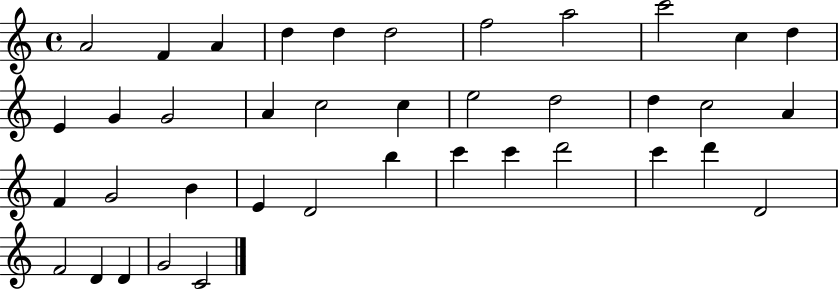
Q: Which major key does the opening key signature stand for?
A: C major